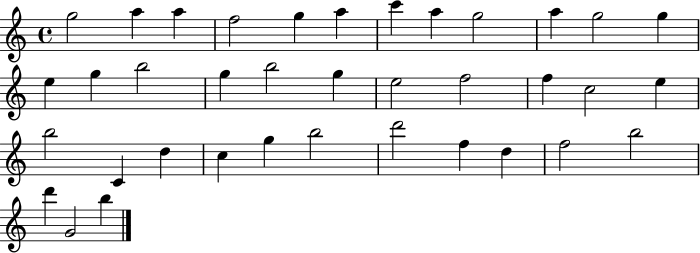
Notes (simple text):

G5/h A5/q A5/q F5/h G5/q A5/q C6/q A5/q G5/h A5/q G5/h G5/q E5/q G5/q B5/h G5/q B5/h G5/q E5/h F5/h F5/q C5/h E5/q B5/h C4/q D5/q C5/q G5/q B5/h D6/h F5/q D5/q F5/h B5/h D6/q G4/h B5/q